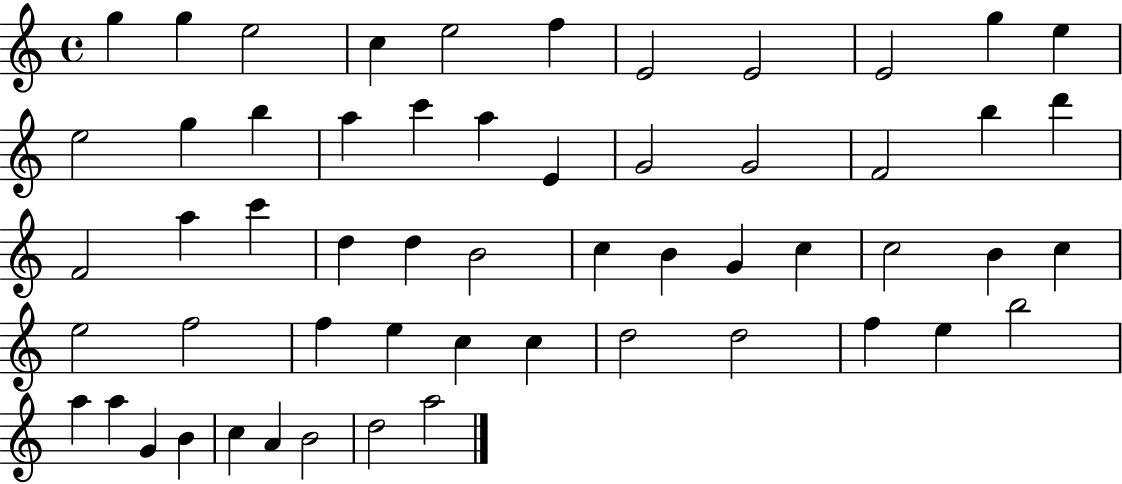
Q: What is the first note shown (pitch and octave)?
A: G5